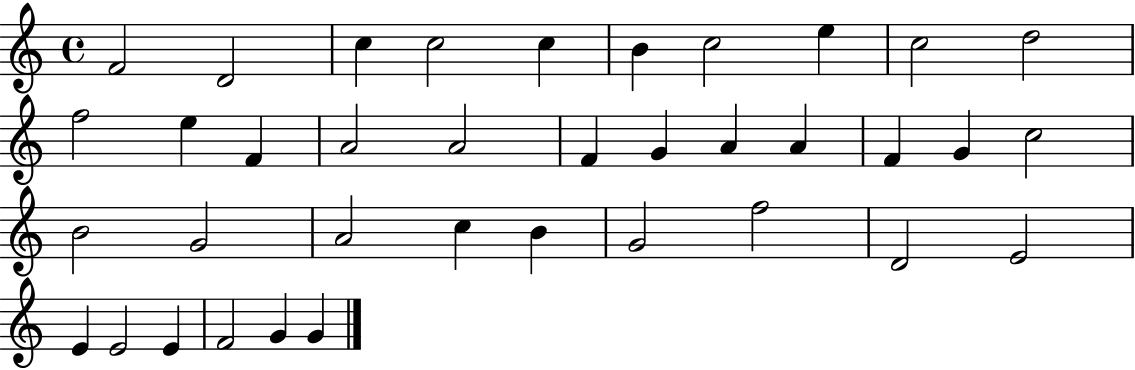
X:1
T:
M:C
L:1/8
K:C
F4 D4 | c2 c4 c2 | B2 c4 e2 | c4 d4 |
f4 e2 F2 | A4 A4 | F2 G2 A2 A2 | F2 G2 c4 |
B4 G4 | A4 c2 B2 | G4 f4 | D4 E4 |
E2 E4 E2 | F4 G2 G2 |]